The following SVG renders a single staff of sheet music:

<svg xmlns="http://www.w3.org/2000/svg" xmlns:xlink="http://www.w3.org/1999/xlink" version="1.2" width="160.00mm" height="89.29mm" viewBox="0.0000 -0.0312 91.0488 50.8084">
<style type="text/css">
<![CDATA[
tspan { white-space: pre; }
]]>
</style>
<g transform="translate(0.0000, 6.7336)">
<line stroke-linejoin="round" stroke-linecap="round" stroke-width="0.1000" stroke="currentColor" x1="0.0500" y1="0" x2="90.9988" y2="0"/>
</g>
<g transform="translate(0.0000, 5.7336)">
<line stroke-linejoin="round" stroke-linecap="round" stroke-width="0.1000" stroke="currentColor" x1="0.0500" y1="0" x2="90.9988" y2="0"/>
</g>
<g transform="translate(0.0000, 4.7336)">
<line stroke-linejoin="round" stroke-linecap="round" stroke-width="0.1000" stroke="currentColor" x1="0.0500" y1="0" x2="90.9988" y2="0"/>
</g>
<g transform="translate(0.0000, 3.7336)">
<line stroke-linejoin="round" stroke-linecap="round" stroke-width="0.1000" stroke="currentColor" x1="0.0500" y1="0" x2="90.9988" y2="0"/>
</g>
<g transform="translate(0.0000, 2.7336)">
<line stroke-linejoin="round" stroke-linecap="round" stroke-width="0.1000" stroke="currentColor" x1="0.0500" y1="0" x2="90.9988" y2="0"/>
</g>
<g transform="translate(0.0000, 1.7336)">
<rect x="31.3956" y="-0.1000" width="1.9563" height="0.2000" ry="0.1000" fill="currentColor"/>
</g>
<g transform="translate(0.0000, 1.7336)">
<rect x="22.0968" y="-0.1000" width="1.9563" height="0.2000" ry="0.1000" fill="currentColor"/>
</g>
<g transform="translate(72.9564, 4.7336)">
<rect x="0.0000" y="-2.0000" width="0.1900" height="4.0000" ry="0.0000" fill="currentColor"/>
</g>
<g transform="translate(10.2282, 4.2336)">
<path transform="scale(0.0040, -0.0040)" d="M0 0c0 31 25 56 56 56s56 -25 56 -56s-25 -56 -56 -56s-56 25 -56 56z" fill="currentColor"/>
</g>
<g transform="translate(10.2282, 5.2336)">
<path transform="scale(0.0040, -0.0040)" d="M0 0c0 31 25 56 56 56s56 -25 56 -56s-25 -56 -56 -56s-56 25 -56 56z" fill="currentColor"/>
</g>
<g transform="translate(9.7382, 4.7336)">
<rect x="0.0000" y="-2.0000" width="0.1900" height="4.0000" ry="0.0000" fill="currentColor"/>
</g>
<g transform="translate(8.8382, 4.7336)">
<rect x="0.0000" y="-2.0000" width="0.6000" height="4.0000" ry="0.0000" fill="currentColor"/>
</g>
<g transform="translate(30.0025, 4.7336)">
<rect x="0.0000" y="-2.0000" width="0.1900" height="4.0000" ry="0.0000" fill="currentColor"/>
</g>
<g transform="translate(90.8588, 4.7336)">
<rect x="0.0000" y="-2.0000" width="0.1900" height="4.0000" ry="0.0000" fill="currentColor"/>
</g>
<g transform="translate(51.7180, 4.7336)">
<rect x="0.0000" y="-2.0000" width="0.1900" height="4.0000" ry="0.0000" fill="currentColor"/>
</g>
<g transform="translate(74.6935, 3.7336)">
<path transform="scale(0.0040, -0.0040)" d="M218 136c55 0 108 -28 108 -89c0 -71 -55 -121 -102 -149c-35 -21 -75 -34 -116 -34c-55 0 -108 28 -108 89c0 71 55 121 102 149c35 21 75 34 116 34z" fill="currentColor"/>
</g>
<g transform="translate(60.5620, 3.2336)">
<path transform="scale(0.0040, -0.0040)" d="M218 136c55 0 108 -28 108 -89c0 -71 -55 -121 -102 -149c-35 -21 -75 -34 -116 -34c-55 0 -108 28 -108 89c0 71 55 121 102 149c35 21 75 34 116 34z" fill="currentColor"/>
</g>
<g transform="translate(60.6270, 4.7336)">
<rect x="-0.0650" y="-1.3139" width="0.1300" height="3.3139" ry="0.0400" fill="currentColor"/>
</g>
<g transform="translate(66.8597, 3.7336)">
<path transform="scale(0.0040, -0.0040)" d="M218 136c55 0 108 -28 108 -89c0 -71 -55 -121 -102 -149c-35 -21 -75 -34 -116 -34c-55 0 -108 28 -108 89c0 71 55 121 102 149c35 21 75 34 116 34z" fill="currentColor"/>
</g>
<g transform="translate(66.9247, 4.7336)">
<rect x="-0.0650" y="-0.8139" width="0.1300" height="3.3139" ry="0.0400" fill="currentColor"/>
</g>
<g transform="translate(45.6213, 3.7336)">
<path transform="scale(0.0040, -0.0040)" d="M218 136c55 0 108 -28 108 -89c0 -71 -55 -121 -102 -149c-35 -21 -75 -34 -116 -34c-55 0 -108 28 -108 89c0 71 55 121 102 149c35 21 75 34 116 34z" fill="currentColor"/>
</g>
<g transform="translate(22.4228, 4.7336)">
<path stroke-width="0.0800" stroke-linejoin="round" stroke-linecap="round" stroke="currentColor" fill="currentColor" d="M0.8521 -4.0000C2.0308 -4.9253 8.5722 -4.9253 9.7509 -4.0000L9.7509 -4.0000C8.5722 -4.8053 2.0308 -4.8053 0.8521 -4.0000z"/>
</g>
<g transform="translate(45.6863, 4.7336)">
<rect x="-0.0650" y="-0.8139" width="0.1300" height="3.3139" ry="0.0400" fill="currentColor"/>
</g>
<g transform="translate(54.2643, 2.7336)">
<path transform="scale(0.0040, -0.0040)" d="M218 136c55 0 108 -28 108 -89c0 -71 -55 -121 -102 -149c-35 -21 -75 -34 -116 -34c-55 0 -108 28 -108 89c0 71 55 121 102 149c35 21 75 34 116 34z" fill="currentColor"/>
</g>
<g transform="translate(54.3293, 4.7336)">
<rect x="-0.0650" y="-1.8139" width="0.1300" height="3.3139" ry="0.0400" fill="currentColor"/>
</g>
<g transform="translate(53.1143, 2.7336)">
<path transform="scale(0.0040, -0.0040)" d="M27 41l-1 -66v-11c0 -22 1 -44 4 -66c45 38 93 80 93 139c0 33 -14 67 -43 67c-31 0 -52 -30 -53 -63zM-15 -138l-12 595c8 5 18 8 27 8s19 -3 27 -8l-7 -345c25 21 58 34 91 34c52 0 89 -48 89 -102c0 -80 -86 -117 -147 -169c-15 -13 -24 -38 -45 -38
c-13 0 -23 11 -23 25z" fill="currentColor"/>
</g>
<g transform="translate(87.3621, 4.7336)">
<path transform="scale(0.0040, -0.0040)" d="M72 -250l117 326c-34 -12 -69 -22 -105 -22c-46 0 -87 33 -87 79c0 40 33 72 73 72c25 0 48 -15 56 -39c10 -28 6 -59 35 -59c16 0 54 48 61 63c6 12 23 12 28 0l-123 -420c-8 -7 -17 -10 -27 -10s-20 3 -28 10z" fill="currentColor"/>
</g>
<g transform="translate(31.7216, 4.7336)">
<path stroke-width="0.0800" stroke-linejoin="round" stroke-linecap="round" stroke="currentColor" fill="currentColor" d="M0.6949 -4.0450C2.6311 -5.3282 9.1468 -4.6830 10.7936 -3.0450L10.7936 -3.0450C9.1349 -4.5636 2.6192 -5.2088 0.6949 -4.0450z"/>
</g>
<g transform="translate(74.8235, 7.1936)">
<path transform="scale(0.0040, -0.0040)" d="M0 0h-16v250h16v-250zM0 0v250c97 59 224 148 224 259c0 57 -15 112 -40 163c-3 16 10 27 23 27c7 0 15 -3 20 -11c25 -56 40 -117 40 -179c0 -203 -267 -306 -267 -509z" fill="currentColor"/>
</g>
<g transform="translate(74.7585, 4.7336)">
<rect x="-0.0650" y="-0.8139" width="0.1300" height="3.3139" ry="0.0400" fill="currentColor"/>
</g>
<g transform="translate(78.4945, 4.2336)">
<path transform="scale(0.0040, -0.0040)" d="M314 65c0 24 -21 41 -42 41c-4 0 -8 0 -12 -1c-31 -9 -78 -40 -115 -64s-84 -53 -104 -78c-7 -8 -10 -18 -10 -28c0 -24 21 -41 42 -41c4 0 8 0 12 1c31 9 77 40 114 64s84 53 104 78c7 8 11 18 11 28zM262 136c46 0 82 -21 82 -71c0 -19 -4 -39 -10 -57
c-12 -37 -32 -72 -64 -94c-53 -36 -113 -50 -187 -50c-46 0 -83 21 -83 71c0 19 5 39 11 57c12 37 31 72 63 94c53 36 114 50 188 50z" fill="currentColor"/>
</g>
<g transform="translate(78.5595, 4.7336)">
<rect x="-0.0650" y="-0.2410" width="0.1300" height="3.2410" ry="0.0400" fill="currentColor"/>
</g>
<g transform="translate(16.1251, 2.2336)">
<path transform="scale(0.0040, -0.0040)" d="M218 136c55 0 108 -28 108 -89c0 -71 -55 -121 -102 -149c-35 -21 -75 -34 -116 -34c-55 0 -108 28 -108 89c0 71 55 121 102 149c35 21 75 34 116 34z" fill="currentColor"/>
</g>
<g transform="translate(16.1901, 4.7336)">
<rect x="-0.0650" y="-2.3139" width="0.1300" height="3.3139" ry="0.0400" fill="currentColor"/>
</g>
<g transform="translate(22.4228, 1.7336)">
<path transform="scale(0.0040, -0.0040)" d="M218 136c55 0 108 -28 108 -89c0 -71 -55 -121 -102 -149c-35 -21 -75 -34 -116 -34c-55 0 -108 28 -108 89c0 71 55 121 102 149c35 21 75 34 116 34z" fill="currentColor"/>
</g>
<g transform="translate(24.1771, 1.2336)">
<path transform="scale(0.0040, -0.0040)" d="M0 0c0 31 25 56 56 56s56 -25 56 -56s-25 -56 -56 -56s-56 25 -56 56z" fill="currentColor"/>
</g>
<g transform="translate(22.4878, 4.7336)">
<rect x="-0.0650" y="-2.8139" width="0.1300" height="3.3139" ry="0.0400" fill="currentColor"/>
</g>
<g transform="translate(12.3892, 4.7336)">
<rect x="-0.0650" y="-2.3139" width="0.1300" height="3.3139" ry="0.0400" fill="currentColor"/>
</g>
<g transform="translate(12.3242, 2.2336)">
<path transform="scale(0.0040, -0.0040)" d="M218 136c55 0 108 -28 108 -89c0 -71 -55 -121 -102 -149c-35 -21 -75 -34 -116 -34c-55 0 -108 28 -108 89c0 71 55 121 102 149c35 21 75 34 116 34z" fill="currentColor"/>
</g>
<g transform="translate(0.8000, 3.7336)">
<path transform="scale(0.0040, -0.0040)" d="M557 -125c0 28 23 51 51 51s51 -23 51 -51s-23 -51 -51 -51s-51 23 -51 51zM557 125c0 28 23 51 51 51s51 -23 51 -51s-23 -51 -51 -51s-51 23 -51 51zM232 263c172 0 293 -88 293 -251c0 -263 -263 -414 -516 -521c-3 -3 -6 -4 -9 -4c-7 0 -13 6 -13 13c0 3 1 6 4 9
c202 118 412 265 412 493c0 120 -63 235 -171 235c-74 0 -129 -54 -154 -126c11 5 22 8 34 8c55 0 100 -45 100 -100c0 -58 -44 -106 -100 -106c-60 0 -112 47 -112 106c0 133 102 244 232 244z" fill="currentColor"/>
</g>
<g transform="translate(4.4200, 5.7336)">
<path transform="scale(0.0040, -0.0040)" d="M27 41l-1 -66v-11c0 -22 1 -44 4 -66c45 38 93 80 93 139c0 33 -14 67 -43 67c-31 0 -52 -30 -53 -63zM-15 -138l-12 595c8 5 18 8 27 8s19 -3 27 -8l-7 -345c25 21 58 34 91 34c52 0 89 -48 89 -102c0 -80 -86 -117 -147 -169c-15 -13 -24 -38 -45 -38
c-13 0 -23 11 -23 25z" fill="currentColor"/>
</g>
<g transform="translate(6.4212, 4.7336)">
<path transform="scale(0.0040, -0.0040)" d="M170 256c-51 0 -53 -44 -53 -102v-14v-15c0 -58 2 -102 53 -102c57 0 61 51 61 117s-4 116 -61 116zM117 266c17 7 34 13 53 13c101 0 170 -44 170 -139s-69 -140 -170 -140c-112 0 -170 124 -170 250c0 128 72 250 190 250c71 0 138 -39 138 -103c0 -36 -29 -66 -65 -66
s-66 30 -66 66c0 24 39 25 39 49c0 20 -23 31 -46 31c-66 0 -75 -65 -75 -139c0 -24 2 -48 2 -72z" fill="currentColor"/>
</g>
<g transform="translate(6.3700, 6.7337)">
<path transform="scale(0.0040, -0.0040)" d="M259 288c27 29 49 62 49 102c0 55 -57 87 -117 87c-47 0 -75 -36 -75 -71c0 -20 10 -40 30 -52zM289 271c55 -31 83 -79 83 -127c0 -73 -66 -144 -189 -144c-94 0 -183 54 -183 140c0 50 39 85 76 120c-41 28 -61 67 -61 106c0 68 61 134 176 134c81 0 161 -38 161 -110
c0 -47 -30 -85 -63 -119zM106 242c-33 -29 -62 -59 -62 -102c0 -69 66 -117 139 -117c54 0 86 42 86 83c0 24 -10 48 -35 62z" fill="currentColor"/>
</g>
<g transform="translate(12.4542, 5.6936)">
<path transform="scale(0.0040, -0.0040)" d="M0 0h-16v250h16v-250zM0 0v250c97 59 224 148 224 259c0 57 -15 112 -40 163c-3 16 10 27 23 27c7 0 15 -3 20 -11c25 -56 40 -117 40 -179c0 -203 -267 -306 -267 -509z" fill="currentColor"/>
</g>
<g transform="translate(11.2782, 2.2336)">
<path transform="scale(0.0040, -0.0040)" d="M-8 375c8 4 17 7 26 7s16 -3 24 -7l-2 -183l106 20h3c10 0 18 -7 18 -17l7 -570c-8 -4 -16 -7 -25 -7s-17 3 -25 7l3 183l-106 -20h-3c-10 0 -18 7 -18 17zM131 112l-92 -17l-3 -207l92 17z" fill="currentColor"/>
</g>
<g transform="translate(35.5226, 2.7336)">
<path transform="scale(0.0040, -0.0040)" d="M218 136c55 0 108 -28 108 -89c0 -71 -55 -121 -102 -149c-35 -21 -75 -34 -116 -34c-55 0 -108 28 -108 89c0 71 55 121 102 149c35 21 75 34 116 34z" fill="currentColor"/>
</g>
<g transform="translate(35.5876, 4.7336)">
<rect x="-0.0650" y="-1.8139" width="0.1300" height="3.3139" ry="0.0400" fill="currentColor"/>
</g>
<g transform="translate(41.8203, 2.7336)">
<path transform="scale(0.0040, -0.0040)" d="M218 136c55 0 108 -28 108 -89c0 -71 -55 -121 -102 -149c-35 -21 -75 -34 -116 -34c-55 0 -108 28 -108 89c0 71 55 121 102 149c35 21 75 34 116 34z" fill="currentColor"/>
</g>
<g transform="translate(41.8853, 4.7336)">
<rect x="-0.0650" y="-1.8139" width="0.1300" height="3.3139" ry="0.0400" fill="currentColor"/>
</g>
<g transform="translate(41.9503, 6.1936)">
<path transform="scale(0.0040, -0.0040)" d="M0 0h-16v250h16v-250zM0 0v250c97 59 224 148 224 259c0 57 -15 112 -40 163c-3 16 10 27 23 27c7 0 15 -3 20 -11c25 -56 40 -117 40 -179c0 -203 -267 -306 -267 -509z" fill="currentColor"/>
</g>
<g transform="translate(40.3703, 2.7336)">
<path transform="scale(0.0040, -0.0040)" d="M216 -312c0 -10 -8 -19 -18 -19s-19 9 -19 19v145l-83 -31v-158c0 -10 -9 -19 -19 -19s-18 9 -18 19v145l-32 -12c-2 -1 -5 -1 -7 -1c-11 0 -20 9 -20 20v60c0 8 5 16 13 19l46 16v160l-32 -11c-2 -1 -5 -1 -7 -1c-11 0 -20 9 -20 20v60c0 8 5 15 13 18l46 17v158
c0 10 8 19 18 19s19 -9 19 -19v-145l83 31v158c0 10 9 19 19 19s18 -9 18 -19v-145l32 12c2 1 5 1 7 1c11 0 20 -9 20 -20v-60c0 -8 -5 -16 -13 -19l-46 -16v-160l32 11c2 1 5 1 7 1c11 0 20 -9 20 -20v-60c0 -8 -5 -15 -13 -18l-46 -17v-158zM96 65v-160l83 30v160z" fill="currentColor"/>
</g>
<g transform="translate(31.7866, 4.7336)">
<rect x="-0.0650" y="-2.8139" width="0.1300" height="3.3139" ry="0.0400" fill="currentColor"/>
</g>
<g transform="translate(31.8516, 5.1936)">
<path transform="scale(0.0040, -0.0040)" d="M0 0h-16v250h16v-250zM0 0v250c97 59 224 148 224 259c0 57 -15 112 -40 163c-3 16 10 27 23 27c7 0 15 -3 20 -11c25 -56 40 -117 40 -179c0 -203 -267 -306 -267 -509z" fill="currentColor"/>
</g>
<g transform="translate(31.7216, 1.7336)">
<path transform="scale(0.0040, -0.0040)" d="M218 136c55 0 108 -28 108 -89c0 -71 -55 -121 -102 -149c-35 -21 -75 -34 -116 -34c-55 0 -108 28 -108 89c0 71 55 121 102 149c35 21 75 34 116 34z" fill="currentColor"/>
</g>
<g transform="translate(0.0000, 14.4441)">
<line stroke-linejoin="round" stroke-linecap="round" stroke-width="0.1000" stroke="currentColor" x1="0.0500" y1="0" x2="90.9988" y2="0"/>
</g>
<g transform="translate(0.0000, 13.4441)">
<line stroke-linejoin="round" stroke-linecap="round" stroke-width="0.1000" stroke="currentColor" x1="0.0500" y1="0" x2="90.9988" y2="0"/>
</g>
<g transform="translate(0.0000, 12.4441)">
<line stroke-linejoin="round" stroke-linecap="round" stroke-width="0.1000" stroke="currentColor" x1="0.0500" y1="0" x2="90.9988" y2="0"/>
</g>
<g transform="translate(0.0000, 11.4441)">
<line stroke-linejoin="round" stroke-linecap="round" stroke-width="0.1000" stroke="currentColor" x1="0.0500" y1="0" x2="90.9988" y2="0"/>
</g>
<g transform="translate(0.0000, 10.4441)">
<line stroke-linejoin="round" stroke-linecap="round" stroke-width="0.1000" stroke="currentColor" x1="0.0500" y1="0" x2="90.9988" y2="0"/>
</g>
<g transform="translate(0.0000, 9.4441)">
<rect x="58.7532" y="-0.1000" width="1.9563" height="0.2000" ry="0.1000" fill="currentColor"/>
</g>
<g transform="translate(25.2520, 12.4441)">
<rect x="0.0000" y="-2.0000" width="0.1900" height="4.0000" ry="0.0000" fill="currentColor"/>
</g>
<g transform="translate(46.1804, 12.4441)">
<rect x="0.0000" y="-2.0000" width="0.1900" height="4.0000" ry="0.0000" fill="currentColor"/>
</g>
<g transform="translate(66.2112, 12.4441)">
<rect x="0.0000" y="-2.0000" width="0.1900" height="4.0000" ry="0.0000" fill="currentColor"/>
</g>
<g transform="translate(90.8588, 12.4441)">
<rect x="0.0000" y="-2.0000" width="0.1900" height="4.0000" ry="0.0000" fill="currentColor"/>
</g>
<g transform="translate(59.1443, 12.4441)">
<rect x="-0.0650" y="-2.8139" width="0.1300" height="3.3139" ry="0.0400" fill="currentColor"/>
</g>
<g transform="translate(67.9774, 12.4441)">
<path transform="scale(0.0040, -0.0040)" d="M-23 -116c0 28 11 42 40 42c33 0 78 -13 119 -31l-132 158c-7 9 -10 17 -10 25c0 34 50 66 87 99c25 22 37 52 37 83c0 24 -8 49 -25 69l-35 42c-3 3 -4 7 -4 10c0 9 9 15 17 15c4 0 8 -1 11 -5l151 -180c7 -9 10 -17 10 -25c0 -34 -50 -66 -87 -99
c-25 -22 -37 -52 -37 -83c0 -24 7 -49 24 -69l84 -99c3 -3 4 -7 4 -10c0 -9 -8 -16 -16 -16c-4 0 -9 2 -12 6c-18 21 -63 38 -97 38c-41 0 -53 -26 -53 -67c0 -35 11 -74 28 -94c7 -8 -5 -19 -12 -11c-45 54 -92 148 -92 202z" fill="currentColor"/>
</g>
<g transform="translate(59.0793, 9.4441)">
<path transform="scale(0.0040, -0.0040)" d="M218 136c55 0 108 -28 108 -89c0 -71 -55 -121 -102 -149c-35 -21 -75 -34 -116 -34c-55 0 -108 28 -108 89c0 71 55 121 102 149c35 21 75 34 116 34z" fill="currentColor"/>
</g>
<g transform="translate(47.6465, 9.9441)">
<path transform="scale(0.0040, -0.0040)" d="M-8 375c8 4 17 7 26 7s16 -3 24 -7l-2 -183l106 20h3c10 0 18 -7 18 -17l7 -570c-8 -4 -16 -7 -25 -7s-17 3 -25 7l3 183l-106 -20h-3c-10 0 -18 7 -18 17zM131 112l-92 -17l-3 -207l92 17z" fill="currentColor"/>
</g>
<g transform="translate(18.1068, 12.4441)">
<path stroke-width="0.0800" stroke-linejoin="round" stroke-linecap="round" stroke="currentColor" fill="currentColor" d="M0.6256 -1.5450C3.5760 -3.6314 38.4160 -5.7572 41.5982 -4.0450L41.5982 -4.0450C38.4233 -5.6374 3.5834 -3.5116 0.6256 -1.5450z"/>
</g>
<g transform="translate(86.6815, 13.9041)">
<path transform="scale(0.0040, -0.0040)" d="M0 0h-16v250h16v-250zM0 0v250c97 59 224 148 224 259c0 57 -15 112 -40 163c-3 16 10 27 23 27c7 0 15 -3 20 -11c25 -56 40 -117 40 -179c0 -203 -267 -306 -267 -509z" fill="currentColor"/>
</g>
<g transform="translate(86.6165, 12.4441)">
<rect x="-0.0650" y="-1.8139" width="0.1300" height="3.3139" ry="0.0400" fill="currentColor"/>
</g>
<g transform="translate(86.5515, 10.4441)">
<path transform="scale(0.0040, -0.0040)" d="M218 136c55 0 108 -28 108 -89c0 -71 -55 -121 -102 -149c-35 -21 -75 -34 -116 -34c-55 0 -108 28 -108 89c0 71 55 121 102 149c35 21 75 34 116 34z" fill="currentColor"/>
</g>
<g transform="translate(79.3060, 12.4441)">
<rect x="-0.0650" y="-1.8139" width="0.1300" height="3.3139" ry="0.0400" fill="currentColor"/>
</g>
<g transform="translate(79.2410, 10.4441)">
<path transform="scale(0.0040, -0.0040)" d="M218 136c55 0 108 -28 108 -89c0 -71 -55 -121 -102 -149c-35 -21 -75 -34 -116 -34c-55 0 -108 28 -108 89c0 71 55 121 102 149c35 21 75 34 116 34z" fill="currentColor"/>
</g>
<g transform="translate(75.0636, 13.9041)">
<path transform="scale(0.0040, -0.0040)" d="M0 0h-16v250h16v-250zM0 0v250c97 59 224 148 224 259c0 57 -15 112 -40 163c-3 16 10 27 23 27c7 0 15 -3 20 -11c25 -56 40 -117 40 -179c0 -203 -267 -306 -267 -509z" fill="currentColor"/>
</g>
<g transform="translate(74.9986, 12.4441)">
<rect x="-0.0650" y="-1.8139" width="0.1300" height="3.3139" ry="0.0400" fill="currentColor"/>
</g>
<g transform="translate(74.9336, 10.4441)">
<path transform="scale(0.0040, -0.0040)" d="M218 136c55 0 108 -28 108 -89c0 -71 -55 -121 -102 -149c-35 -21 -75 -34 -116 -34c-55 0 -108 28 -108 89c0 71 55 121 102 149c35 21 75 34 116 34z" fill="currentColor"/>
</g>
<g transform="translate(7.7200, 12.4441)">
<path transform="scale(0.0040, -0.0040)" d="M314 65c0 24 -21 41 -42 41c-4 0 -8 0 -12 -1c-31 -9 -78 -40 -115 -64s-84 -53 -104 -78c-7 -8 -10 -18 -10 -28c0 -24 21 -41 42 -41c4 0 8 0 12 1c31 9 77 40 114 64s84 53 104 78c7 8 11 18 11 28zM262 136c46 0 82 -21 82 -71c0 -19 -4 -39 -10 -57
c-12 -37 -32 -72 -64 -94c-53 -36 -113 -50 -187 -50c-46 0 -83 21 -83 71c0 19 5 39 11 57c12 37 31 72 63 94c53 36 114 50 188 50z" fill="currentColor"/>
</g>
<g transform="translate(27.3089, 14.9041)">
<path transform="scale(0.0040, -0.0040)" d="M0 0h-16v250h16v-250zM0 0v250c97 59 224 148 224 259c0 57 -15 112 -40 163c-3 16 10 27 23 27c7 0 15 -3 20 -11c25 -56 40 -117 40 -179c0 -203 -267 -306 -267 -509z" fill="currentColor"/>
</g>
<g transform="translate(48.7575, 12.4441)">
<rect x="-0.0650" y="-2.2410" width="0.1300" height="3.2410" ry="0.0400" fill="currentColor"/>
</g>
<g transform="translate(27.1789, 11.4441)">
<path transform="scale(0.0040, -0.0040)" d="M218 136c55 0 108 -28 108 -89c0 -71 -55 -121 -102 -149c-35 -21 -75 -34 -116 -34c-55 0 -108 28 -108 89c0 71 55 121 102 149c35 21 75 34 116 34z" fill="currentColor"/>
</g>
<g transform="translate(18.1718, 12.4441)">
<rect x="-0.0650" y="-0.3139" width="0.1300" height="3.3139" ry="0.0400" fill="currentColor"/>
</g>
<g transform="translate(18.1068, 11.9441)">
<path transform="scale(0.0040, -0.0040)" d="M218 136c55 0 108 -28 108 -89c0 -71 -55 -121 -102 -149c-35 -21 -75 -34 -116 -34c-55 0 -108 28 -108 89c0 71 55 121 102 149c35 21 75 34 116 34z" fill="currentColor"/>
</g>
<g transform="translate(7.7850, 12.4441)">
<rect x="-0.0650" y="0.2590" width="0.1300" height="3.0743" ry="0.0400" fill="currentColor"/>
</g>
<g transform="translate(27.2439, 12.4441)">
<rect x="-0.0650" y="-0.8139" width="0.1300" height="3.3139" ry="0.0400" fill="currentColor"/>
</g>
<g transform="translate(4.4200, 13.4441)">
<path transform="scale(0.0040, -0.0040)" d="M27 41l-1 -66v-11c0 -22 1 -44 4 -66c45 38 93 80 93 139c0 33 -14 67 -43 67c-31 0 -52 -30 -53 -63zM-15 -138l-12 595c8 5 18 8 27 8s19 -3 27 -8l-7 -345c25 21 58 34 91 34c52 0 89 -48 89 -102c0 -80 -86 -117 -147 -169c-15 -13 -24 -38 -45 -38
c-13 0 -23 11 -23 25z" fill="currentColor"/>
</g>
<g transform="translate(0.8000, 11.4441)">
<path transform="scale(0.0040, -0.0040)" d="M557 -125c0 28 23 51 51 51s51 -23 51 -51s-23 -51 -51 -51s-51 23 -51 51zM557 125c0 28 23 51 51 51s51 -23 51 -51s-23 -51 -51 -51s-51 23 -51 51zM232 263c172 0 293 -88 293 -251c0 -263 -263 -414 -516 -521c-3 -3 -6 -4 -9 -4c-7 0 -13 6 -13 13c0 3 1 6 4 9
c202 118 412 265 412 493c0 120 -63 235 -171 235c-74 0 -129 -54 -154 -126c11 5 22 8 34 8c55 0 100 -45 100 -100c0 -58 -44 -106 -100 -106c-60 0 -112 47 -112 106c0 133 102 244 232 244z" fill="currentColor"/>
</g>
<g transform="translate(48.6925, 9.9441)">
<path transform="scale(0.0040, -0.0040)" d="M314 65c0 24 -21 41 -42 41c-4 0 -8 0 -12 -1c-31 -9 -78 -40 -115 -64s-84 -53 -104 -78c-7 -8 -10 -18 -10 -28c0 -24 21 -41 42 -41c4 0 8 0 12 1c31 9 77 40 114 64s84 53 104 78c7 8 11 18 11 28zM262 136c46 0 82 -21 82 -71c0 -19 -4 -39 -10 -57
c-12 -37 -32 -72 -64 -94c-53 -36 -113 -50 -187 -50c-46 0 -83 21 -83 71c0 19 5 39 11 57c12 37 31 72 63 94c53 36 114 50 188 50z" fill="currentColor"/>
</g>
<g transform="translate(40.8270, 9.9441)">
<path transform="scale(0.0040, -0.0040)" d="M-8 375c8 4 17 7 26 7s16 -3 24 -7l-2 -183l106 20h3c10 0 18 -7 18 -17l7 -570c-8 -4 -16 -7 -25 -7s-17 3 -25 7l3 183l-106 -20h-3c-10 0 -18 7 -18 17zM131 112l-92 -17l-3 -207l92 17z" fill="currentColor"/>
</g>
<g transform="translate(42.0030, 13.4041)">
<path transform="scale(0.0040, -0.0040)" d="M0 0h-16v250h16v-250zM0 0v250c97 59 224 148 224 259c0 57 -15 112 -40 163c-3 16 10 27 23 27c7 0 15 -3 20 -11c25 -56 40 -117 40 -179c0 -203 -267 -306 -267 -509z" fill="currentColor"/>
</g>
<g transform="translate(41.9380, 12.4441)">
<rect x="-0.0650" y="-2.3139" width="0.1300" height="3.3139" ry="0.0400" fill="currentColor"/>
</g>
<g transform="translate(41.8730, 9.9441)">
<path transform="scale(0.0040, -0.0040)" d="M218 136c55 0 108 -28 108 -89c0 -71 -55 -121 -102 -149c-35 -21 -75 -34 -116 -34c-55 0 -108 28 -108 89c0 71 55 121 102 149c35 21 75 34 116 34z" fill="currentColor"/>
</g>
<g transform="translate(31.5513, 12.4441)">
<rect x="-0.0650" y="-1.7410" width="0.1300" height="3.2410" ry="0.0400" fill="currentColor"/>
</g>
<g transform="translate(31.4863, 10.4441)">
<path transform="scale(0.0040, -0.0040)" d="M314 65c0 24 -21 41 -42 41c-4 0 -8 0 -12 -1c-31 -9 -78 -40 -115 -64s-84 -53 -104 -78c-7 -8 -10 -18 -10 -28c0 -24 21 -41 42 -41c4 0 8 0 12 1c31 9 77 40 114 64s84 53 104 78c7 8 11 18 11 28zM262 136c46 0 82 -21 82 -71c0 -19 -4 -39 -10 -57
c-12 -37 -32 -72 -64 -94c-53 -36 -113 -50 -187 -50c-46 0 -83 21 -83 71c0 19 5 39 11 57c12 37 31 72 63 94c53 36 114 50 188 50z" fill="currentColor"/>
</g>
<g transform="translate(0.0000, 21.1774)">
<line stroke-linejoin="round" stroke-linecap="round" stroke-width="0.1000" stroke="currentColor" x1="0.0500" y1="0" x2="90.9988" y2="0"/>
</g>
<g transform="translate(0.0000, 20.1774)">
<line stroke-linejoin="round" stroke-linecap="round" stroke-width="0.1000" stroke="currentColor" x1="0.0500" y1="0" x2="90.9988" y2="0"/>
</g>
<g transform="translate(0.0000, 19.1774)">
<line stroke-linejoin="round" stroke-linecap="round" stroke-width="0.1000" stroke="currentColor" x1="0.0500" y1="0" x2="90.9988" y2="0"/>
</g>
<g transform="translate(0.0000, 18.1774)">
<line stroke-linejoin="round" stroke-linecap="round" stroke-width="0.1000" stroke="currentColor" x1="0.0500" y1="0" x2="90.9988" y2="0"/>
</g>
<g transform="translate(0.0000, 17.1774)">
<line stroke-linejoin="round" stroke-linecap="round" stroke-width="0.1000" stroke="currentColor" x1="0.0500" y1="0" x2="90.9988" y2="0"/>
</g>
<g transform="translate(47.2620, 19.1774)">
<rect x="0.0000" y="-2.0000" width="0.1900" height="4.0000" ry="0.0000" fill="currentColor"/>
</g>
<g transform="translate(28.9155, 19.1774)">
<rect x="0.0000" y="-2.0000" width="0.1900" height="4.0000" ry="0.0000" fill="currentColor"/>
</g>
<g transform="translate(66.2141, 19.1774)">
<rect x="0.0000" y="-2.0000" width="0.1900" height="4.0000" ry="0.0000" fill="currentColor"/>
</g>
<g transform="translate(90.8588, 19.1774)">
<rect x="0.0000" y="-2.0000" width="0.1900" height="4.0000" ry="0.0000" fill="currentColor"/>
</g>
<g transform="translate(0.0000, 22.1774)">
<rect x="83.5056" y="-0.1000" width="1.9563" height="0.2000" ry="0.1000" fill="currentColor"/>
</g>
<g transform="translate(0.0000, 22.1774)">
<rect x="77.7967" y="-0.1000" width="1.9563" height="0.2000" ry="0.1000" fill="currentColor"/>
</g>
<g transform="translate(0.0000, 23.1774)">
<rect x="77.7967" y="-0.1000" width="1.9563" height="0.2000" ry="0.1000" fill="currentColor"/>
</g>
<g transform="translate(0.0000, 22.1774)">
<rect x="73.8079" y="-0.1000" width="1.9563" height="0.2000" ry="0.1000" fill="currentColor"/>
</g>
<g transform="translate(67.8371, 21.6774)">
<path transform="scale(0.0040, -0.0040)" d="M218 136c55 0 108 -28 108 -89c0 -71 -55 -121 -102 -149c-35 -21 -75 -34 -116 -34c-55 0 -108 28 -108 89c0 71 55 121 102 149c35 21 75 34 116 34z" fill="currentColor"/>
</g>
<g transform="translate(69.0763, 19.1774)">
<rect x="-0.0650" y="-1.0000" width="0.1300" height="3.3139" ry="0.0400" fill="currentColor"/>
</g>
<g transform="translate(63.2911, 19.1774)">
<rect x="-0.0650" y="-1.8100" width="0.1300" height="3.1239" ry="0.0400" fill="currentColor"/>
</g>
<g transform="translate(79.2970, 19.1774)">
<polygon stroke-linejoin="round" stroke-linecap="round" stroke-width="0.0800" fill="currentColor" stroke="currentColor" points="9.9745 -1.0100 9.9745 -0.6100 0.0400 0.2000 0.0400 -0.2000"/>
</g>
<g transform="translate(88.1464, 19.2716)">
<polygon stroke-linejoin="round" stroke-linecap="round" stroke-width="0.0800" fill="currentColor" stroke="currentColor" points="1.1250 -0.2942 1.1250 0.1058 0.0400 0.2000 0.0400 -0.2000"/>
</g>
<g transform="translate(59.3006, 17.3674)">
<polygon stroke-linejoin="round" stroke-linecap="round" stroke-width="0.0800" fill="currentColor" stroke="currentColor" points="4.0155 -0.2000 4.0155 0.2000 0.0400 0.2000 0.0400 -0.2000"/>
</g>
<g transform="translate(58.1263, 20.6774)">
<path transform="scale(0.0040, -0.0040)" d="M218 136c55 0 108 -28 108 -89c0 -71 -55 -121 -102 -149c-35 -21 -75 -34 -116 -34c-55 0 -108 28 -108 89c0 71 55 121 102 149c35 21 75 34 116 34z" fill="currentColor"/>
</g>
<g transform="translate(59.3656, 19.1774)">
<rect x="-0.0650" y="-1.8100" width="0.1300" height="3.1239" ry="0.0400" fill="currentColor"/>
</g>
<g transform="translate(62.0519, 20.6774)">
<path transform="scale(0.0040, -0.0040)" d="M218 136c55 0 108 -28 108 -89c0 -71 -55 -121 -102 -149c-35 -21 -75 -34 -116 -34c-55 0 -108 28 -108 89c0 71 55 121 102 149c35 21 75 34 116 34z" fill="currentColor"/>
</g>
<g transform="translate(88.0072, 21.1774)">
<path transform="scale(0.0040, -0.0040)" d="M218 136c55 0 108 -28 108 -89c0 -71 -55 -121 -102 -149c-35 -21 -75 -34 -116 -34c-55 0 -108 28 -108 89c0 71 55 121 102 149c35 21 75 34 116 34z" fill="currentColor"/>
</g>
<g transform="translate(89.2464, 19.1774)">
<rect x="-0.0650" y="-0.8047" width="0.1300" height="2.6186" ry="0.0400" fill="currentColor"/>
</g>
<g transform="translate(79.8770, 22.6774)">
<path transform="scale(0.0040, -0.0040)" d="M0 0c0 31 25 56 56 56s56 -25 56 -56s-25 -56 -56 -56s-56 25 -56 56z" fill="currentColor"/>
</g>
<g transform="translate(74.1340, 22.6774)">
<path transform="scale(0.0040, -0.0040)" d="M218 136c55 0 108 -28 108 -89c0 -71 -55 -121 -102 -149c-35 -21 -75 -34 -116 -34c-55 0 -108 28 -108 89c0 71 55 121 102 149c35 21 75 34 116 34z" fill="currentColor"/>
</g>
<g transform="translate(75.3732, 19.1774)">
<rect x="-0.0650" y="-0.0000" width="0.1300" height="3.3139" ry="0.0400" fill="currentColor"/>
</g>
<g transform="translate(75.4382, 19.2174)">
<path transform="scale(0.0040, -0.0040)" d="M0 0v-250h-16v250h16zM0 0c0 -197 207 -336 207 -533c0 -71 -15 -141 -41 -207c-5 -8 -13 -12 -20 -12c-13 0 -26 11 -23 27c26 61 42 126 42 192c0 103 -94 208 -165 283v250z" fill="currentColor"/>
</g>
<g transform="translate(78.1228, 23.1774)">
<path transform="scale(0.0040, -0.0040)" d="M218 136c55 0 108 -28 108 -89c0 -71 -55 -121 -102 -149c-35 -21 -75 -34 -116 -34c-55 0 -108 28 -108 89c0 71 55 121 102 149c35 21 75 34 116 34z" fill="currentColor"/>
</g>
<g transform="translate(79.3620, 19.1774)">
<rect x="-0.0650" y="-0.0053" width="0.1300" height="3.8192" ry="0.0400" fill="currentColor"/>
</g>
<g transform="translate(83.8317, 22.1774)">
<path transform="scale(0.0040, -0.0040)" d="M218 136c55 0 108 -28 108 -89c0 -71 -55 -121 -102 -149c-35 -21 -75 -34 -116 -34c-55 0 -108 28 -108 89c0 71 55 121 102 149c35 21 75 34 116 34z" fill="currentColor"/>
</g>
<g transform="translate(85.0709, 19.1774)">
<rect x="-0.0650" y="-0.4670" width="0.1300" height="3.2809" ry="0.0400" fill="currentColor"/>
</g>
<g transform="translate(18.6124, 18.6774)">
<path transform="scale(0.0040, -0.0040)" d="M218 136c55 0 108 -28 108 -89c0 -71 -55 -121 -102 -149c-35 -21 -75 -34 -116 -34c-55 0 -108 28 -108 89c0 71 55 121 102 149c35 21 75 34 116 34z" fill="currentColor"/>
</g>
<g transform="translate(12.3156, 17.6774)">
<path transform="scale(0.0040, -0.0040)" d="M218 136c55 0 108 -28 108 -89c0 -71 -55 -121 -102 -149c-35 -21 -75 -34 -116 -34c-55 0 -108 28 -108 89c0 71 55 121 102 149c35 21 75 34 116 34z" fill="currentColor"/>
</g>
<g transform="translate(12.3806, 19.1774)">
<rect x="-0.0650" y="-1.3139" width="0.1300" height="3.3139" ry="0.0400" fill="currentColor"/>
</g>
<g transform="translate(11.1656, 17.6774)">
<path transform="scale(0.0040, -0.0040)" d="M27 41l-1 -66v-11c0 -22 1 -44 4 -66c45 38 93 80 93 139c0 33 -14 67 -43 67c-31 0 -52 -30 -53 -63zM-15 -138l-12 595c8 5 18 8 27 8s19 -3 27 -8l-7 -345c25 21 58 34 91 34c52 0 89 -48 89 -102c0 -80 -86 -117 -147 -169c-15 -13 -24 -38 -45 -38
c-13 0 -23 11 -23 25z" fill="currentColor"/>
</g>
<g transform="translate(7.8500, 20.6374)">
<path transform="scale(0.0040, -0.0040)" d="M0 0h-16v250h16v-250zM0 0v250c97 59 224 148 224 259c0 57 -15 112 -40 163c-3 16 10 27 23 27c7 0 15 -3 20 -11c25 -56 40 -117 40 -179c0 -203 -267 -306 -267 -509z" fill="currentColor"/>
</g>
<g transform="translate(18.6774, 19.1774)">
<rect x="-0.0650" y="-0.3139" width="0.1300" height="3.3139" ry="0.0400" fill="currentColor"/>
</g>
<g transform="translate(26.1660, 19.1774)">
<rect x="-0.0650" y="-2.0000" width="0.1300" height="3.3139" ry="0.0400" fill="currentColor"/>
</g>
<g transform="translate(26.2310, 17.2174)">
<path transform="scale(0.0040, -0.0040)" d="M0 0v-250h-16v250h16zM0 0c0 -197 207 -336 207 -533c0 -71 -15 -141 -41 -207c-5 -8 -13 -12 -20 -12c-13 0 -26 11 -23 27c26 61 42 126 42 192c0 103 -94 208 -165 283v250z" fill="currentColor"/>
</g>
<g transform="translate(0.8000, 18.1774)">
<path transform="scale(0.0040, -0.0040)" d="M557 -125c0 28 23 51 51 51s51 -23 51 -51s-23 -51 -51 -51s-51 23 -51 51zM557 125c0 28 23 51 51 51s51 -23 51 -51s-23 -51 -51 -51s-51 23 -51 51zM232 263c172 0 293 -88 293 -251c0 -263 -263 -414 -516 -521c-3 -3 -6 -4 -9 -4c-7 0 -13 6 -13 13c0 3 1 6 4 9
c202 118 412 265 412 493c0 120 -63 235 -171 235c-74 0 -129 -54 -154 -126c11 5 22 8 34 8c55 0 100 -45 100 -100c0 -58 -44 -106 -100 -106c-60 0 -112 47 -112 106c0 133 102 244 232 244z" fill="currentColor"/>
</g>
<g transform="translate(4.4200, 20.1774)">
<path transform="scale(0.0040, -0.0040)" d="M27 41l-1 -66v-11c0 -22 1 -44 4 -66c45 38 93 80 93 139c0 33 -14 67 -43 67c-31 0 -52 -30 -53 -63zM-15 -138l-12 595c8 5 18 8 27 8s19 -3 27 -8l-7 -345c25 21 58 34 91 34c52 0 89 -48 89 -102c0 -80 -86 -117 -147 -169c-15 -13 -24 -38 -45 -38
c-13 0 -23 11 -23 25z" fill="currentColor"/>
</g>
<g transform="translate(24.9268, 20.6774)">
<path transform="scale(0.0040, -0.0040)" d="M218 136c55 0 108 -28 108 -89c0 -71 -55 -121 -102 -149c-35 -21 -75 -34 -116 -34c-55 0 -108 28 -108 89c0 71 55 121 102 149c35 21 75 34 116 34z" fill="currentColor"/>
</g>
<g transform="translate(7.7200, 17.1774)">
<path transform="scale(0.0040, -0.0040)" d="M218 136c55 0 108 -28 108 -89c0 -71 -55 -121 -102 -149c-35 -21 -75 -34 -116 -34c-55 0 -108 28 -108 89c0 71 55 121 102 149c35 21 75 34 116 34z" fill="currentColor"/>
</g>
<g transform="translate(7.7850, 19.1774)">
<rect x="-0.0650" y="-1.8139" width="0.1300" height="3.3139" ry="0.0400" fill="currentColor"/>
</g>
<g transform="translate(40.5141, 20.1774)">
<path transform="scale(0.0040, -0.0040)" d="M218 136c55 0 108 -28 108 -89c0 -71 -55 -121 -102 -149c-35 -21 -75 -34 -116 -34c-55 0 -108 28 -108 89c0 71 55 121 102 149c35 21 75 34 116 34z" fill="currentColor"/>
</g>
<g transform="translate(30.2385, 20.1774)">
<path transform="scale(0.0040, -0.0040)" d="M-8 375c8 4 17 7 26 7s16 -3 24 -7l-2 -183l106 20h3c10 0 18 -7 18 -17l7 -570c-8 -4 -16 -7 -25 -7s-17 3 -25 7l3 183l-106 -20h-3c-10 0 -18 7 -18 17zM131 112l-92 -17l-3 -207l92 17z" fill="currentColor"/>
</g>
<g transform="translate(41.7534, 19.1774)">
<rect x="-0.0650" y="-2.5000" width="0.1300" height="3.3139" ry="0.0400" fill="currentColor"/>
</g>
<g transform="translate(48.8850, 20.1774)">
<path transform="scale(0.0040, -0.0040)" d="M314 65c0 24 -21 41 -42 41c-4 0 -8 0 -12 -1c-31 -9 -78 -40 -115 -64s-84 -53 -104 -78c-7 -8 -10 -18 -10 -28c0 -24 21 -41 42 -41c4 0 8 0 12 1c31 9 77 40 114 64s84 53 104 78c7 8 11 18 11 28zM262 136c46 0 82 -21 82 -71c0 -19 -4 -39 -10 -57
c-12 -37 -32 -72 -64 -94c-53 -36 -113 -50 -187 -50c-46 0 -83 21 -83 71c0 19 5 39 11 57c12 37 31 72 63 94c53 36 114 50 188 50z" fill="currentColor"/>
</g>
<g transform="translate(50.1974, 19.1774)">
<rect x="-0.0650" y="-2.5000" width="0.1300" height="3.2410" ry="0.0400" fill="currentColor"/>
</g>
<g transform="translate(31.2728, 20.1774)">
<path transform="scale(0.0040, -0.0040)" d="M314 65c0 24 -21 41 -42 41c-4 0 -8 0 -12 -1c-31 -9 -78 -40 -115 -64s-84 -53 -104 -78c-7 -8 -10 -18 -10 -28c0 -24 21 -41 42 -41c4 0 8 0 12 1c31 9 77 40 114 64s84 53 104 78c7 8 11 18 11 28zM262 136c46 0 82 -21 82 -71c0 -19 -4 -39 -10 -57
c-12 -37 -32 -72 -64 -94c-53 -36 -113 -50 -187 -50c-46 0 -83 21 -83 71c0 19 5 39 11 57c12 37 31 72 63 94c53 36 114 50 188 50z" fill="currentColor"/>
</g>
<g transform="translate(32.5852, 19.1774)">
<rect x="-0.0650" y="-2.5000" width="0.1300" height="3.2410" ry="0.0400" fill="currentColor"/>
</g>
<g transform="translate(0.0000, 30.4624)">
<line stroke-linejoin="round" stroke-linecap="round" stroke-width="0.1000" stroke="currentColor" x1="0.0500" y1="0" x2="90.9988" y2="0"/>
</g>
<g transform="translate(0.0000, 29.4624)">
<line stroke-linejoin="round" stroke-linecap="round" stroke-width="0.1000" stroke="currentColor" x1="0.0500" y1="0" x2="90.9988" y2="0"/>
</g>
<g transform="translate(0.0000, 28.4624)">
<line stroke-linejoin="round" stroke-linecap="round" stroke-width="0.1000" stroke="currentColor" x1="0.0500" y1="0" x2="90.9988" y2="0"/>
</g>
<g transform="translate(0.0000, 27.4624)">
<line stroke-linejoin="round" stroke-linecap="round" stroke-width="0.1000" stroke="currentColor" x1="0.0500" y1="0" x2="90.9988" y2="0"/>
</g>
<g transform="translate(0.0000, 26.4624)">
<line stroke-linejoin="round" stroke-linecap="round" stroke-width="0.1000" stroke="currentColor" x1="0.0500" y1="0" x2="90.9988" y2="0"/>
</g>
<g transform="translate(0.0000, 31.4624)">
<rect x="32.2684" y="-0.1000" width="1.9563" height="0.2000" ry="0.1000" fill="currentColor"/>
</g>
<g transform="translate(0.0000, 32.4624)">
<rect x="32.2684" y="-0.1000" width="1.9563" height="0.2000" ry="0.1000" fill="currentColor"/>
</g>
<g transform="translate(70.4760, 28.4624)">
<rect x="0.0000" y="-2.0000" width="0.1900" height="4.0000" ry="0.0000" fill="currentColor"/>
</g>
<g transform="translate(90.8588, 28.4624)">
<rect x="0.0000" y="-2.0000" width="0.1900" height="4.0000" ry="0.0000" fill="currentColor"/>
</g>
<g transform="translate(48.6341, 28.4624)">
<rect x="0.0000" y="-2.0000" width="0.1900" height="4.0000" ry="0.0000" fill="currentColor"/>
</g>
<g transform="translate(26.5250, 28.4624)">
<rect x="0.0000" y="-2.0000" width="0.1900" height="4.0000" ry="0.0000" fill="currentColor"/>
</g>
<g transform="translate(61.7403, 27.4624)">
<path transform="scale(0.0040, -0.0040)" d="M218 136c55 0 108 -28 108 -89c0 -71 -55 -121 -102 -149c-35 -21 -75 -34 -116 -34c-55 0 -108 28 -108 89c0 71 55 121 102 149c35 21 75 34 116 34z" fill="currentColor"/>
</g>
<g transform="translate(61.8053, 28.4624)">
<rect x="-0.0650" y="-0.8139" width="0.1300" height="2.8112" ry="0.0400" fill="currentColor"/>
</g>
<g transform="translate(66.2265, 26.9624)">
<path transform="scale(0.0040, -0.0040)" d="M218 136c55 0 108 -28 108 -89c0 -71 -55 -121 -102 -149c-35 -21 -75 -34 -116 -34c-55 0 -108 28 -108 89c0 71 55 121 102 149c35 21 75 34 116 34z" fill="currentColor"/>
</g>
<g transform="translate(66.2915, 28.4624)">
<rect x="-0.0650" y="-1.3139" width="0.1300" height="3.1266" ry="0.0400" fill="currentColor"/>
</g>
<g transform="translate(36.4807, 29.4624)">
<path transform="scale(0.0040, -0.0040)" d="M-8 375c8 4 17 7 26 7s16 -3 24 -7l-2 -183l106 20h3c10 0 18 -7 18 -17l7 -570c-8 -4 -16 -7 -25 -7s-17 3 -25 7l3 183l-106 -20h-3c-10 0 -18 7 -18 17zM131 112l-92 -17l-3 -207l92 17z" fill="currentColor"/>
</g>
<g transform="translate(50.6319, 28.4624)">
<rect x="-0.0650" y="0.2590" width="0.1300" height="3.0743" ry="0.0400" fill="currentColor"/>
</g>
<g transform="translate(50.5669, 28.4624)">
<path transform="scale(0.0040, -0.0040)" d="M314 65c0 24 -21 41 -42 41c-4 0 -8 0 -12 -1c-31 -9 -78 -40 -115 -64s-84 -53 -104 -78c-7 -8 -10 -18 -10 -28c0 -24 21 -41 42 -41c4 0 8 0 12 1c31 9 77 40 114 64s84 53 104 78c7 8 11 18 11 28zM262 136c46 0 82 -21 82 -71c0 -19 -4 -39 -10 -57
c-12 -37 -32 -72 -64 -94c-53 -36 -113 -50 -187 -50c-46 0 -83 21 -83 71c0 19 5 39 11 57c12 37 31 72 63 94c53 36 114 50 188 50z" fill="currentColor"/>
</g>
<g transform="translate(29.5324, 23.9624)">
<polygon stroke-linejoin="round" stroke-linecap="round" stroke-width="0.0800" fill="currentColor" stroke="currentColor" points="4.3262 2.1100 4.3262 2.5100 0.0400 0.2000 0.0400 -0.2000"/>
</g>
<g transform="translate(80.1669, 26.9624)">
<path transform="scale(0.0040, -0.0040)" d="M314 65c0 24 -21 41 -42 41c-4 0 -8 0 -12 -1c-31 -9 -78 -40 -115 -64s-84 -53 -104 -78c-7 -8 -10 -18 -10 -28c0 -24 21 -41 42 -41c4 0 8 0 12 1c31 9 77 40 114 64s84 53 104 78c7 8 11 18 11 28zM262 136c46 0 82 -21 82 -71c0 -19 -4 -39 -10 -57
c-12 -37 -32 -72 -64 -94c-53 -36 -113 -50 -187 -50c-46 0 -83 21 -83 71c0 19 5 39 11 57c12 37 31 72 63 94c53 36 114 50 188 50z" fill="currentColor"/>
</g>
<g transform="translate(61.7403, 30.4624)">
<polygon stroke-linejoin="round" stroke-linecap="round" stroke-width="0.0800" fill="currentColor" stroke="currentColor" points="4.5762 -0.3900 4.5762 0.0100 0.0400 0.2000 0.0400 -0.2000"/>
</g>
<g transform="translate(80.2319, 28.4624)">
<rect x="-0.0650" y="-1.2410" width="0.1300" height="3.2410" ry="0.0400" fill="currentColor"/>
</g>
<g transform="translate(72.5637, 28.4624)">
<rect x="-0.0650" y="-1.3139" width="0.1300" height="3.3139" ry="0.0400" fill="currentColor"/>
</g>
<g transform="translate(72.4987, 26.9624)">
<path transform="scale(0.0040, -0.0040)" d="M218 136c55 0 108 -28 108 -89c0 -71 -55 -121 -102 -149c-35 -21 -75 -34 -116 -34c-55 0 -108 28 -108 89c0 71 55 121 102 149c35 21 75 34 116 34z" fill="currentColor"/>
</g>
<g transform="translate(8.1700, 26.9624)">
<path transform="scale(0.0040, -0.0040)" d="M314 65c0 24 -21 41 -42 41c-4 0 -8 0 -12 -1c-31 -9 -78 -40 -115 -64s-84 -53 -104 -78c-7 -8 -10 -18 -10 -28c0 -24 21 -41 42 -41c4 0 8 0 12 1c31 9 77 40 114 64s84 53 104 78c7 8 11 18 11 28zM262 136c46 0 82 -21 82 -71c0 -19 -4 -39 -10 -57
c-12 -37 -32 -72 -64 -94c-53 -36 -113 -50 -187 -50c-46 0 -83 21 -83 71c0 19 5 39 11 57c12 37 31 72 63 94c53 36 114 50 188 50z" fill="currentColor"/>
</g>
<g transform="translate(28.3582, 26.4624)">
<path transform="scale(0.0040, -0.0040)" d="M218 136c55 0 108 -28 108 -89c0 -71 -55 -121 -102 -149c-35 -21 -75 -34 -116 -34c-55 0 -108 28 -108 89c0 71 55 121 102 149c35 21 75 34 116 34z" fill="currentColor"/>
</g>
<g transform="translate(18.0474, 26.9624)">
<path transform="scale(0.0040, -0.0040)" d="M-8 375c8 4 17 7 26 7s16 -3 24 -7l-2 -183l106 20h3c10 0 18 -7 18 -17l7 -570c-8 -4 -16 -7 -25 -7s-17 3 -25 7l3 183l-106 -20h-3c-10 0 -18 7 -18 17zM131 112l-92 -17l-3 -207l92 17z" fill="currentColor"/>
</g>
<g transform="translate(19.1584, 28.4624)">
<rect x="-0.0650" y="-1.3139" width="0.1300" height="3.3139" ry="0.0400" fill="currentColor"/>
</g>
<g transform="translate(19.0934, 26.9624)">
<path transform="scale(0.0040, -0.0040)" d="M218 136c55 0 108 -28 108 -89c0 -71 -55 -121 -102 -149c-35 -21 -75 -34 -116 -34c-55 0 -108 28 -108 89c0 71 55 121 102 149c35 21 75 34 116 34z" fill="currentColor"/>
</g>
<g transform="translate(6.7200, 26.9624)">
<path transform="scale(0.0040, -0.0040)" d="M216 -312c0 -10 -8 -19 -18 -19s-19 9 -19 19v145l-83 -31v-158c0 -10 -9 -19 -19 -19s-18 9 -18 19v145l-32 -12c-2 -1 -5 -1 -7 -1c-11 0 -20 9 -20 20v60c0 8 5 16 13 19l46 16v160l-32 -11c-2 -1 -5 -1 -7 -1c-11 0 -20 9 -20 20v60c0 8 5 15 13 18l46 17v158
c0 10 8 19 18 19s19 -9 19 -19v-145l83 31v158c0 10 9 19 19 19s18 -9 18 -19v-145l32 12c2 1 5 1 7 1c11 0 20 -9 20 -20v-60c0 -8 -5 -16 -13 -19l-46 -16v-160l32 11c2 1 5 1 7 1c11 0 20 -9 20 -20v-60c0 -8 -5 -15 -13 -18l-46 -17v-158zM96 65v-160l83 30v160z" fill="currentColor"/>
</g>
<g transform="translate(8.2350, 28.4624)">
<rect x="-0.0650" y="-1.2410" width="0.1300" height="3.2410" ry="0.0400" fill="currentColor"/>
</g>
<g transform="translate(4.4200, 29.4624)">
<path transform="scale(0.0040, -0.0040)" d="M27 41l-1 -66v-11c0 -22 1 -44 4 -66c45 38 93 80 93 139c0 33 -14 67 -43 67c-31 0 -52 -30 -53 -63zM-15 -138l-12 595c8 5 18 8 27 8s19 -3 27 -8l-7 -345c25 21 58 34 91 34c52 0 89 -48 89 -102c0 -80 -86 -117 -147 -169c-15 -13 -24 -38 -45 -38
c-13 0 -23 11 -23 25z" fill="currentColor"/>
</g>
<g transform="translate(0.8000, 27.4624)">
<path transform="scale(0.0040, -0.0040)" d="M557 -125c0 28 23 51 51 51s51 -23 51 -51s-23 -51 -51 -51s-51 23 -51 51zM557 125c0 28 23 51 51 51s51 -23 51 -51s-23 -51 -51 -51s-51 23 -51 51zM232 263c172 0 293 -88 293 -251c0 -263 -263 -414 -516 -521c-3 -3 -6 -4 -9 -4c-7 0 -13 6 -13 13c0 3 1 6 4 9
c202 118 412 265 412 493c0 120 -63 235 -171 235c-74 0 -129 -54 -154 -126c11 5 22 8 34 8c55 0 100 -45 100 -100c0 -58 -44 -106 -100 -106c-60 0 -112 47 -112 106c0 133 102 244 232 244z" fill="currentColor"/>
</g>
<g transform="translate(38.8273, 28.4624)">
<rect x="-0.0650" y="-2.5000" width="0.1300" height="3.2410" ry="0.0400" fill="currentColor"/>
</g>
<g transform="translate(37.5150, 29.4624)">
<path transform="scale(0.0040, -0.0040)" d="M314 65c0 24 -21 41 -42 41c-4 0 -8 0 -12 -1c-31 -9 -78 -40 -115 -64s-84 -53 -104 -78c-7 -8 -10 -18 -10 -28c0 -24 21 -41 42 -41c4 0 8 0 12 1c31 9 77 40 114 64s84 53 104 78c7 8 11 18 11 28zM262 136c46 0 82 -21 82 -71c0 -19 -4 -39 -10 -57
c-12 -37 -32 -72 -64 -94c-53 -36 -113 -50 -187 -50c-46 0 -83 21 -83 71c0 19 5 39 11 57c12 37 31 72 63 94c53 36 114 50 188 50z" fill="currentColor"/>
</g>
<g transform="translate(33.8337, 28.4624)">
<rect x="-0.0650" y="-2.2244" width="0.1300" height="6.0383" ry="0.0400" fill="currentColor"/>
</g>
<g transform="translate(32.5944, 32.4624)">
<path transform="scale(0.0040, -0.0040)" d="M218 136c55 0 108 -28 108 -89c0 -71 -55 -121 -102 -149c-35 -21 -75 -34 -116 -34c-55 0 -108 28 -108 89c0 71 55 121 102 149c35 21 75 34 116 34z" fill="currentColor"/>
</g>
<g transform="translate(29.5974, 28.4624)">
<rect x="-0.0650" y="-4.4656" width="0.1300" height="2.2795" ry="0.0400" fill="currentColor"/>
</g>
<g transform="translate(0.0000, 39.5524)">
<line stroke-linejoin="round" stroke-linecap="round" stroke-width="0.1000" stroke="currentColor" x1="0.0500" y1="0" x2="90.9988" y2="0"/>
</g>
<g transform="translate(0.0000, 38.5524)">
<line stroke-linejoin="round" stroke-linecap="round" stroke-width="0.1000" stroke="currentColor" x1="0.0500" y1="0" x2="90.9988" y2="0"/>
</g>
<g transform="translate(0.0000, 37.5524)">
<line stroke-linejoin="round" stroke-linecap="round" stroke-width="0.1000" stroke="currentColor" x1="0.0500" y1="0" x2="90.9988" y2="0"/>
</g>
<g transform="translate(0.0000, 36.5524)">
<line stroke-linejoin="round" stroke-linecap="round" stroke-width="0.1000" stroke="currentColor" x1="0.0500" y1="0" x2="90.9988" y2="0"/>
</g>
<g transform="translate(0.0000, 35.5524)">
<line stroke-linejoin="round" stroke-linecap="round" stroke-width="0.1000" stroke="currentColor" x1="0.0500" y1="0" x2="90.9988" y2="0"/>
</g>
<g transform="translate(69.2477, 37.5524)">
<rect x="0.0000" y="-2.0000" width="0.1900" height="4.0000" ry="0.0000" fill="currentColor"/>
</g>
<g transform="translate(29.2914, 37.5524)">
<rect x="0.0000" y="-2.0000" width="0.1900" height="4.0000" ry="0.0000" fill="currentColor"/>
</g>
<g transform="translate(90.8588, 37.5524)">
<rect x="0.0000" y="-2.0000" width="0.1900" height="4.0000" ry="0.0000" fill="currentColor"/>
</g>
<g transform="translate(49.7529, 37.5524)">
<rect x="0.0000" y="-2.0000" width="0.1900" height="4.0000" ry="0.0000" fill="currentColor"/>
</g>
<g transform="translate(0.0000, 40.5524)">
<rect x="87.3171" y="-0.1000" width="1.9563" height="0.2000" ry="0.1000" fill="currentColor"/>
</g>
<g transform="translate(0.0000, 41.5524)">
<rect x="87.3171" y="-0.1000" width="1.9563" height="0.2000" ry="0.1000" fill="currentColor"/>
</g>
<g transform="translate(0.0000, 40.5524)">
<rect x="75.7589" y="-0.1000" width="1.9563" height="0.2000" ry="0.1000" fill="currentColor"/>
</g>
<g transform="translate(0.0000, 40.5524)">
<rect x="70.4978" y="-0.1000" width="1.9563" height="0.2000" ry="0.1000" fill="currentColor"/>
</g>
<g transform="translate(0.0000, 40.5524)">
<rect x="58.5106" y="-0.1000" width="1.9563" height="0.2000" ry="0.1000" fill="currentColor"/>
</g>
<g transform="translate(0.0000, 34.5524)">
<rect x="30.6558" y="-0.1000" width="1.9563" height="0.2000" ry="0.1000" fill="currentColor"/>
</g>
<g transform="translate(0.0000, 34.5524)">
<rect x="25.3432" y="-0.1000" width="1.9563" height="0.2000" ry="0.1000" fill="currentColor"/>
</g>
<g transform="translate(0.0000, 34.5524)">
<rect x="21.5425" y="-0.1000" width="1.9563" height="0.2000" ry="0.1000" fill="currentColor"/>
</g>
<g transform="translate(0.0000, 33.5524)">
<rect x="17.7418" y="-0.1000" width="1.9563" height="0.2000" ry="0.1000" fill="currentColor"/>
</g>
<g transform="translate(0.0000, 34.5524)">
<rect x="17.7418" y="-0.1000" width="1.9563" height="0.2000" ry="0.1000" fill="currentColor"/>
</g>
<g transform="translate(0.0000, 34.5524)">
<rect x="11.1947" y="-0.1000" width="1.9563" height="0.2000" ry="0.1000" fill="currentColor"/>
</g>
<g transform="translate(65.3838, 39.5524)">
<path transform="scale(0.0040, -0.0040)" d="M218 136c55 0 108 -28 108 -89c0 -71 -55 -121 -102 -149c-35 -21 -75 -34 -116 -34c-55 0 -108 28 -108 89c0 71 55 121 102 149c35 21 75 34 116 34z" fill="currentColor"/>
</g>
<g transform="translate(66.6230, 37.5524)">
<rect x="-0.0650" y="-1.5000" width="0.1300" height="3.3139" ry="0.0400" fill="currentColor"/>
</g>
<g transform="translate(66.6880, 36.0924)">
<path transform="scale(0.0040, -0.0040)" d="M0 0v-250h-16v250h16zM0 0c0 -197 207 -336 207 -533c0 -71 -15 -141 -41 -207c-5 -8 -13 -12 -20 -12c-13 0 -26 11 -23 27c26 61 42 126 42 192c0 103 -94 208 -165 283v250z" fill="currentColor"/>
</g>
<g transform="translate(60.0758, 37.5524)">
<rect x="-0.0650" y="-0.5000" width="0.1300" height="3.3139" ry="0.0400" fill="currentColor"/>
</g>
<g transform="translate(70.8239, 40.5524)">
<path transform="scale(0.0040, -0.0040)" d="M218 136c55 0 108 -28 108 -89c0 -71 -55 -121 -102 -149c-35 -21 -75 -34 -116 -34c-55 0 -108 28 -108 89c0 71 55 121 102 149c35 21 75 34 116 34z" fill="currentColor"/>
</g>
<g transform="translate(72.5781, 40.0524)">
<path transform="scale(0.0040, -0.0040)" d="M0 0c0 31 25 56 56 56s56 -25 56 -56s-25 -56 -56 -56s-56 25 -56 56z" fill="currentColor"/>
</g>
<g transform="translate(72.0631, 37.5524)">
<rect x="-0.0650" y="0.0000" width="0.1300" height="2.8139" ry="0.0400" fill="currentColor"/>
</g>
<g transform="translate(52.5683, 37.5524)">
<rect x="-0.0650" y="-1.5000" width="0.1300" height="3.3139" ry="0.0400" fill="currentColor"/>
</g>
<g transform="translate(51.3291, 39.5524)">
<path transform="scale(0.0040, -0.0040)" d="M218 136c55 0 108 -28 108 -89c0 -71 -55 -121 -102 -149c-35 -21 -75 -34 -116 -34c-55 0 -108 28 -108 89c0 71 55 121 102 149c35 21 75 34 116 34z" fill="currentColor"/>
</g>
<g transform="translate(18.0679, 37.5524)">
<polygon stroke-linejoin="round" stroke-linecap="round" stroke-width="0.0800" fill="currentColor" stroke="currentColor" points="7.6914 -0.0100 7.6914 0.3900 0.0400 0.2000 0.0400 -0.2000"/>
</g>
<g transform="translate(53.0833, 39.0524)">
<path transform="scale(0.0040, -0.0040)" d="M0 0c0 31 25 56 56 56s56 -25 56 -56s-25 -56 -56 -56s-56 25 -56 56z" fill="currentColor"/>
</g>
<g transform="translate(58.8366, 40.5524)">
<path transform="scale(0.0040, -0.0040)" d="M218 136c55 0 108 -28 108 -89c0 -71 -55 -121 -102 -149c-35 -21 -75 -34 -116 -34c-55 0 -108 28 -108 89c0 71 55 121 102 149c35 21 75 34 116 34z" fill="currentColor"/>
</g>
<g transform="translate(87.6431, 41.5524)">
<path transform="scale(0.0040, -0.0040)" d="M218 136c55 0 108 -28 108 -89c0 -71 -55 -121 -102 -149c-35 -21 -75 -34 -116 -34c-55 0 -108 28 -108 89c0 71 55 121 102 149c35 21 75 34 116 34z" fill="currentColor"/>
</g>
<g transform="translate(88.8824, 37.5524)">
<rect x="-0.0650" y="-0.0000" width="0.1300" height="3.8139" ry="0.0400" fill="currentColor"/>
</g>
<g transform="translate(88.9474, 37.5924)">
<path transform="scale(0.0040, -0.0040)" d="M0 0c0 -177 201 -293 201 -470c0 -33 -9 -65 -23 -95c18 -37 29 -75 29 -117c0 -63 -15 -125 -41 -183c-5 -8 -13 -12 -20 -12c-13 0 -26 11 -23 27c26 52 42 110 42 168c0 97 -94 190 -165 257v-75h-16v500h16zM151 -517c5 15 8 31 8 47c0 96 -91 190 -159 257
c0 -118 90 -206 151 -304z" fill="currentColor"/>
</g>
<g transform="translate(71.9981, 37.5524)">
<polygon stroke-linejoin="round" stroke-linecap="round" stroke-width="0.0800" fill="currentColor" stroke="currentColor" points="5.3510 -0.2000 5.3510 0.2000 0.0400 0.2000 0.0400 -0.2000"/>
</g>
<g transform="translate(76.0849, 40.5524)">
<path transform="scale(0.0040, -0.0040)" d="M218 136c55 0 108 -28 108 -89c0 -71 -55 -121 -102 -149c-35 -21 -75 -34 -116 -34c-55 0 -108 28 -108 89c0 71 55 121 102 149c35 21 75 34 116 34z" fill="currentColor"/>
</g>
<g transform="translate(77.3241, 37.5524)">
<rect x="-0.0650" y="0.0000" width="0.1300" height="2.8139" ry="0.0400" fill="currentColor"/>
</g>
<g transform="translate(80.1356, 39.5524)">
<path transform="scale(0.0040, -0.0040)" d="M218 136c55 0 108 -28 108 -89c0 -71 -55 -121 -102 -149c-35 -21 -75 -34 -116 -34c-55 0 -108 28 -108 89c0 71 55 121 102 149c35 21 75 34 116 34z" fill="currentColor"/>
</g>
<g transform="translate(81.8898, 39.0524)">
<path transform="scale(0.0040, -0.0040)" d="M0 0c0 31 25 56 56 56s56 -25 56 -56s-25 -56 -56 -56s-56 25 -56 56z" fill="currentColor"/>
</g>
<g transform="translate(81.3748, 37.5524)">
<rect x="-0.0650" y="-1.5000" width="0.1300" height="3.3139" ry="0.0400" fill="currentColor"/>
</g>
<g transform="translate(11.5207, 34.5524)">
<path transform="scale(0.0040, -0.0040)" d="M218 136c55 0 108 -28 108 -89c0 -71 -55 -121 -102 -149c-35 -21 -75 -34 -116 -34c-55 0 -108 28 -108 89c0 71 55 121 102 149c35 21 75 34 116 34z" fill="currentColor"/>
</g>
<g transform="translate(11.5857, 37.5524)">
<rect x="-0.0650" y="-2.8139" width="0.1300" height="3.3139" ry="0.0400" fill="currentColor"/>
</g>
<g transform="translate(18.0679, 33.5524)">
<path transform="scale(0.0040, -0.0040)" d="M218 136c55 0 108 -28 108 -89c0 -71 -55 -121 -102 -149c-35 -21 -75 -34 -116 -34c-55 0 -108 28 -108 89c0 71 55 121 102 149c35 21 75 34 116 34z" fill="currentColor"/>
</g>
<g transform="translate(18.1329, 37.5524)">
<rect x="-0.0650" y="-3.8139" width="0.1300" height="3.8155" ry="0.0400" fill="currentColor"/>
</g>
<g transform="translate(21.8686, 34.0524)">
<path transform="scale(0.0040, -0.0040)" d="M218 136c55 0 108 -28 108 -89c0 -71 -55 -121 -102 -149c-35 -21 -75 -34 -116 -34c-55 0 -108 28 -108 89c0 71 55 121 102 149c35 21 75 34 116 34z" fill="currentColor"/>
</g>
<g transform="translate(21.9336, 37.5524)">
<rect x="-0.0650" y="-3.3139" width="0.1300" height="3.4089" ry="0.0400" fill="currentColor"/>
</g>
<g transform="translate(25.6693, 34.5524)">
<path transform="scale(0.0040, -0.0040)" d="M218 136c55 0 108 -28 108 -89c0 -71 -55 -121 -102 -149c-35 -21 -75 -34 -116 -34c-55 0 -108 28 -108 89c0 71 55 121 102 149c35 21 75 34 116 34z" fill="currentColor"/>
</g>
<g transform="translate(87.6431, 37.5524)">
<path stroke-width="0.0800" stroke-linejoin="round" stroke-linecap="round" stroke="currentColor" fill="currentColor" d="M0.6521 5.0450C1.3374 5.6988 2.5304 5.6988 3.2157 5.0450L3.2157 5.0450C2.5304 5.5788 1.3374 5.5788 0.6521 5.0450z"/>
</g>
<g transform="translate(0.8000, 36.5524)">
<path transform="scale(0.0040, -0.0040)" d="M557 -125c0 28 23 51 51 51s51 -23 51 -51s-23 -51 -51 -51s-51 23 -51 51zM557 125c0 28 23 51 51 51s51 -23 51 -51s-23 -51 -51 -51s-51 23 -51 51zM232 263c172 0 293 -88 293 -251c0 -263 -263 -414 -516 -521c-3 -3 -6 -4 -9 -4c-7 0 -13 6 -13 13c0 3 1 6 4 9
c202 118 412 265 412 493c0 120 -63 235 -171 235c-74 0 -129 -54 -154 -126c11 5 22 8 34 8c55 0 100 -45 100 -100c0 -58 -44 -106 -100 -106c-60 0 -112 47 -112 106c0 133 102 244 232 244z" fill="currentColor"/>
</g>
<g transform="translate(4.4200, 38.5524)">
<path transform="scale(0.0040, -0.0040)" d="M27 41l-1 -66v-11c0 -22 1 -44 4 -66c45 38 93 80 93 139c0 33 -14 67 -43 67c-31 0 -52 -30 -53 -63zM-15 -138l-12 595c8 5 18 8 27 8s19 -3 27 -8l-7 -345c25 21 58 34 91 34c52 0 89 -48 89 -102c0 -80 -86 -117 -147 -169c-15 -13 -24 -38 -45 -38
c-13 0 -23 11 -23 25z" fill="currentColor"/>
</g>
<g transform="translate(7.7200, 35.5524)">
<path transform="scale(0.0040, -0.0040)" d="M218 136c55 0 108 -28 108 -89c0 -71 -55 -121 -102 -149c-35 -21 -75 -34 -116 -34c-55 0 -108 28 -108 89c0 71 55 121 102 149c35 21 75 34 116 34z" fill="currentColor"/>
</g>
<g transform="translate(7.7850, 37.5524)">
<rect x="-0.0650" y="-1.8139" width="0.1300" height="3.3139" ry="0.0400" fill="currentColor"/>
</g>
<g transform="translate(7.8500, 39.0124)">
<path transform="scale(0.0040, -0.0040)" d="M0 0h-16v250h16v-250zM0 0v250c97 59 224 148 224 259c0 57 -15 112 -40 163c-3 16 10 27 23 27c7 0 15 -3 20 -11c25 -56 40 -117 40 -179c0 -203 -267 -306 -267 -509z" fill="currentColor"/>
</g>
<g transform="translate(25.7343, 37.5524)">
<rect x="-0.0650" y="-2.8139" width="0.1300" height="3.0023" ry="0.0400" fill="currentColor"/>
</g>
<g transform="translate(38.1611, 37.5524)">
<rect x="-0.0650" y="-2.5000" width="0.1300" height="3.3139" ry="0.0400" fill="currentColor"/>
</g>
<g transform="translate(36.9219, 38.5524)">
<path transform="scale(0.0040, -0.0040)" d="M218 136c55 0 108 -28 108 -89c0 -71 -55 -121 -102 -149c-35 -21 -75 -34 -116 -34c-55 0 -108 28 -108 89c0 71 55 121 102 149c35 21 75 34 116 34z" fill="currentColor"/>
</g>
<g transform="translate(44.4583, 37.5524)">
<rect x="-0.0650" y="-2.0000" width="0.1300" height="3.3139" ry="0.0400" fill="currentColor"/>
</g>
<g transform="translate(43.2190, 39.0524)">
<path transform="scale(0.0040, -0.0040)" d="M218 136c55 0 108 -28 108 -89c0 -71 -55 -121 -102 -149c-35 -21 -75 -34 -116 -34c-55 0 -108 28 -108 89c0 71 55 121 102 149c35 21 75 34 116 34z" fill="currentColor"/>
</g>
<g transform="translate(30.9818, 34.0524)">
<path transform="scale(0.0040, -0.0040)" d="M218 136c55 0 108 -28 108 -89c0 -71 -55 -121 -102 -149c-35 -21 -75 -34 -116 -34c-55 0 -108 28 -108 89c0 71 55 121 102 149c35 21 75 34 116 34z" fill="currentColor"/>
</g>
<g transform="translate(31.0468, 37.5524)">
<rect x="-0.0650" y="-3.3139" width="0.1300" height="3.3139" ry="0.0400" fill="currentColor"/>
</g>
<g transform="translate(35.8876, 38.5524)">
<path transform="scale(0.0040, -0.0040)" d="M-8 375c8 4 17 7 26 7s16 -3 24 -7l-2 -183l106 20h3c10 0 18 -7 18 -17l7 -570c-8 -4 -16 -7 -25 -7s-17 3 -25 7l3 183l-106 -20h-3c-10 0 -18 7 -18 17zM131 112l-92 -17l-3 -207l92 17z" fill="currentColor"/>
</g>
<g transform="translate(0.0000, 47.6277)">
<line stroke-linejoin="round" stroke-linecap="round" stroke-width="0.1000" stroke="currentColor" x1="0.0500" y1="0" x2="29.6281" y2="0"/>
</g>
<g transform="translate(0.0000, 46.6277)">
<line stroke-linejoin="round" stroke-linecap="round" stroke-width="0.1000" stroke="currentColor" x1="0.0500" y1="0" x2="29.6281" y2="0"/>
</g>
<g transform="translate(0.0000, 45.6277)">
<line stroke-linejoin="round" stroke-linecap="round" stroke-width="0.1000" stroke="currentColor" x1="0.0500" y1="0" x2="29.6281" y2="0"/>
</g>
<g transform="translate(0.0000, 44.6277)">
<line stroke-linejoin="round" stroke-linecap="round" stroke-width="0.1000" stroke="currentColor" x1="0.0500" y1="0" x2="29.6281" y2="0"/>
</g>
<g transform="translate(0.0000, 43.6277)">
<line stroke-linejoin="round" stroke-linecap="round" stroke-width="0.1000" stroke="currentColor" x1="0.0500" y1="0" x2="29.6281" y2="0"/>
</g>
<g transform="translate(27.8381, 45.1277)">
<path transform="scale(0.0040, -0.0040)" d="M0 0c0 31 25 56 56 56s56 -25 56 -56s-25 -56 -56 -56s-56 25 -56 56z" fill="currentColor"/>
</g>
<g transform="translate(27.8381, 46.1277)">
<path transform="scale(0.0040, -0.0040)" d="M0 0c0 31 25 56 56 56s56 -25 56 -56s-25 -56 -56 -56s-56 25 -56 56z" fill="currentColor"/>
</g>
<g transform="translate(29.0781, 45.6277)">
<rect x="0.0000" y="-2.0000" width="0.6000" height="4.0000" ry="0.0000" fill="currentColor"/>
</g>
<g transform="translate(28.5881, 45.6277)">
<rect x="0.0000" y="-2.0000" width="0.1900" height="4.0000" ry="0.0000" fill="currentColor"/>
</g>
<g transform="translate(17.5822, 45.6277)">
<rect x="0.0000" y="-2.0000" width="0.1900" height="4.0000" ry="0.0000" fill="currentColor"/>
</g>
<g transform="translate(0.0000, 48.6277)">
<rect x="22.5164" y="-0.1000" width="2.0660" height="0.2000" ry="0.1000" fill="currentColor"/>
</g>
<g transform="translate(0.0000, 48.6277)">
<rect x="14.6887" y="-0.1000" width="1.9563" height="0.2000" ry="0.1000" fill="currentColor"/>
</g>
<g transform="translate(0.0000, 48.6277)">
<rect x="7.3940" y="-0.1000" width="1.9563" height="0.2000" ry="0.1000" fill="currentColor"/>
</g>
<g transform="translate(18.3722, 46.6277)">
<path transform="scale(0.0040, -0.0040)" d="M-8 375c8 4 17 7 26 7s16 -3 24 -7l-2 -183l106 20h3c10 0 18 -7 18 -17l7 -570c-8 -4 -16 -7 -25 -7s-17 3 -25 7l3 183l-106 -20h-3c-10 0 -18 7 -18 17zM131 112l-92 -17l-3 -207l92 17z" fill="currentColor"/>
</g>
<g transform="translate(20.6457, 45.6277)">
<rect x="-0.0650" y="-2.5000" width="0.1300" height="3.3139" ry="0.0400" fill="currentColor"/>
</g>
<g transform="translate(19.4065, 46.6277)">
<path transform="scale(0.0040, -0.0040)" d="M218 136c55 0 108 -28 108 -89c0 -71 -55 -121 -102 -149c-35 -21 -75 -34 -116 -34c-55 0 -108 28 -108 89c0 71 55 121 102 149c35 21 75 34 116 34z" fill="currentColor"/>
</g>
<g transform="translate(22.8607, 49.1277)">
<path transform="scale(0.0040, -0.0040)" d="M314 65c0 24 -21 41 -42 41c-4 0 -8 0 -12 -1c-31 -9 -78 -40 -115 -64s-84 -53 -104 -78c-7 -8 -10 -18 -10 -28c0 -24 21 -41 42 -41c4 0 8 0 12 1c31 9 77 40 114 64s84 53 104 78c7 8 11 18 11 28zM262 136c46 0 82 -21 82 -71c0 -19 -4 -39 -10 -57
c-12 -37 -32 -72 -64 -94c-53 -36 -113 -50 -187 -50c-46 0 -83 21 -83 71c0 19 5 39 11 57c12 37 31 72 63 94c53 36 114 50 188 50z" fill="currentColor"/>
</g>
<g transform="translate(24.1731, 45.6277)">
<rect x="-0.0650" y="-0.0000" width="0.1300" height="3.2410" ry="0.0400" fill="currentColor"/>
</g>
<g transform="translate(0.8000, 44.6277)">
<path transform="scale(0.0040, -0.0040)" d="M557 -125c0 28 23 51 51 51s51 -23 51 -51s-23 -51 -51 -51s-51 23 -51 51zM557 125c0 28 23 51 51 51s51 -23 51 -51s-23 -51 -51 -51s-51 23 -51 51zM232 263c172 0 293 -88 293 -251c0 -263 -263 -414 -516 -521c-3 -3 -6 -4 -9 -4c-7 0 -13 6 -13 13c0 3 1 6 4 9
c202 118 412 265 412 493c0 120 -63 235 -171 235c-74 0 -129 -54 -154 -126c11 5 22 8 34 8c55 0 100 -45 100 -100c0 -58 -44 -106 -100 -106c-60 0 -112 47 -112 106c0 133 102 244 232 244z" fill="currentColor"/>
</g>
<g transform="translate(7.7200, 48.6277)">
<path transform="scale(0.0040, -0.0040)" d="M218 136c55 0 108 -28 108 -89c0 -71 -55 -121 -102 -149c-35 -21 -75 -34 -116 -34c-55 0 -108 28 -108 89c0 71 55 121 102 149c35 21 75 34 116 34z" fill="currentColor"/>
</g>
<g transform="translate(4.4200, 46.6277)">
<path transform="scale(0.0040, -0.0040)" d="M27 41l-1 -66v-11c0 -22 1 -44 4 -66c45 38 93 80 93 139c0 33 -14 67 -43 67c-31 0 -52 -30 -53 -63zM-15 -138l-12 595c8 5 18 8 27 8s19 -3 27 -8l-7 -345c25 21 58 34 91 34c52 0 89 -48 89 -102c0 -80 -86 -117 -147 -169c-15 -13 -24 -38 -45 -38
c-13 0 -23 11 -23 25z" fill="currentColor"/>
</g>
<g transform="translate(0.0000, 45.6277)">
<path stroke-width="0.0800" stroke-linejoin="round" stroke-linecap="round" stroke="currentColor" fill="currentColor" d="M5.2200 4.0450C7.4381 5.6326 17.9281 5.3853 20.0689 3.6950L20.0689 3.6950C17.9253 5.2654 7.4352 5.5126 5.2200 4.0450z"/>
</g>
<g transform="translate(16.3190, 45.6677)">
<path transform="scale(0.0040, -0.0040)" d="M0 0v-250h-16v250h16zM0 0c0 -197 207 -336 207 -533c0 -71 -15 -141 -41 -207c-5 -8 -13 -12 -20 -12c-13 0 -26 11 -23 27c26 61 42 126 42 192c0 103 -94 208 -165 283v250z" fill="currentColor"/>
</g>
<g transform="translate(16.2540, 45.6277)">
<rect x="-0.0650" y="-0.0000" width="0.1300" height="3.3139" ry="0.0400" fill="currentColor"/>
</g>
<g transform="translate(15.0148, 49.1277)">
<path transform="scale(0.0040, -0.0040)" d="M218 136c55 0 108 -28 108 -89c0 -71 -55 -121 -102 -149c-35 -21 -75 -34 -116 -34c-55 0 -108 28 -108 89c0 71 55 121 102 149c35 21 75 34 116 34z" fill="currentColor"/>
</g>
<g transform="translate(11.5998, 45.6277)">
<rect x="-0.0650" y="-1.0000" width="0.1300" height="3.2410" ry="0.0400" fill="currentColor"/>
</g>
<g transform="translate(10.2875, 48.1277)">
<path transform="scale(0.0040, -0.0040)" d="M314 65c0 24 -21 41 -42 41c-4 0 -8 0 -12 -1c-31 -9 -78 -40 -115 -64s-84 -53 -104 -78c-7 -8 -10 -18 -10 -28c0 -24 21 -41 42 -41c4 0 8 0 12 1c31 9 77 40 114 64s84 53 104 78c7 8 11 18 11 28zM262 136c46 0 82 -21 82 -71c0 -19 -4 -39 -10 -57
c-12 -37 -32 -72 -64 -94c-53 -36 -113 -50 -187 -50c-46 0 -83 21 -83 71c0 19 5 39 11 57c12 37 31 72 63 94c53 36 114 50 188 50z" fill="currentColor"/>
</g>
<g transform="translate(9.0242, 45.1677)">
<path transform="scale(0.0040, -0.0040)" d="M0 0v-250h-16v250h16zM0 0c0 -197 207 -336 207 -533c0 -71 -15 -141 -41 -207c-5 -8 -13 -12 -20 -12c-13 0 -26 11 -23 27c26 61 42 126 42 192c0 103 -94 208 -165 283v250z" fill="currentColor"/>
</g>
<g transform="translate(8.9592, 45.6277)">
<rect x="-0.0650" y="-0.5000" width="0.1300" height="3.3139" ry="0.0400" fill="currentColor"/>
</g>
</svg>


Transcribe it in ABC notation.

X:1
T:
M:6/8
L:1/8
K:F clef=bass
|: =B, =B,2 C3- | (C A,2 ^A,) F,2 | _A,2 G,2 F,2 | F, E,4 z |
D,4 (E,2 | F, A,4 =B, | =B,4 C2) | z2 A, A,2 A, |
A, _G,2 E,2 A,, | =B,,4 =B,,2 | B,,4 A,, A,, | F,,2 D,, C,,3/2 E,, G,,/2 |
^G,4 =G,2 | A, C,, =B,,4 | D,4 F, G, | G,2 G,4 |
A, C2 E D C | D2 =B,,2 A,,2 | G,,3 E,,2 G,, | E,,3/2 E,, G,,3 (C,,/2 |
E,, F,,4 D,, | =B,,2) D,,4 :|